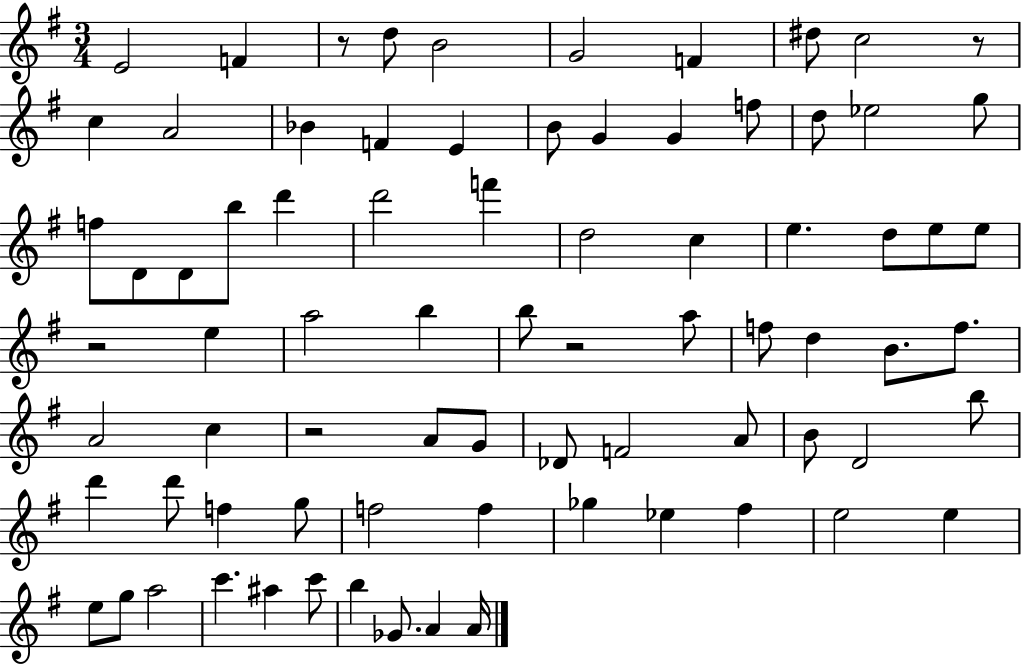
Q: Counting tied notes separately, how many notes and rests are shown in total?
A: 78